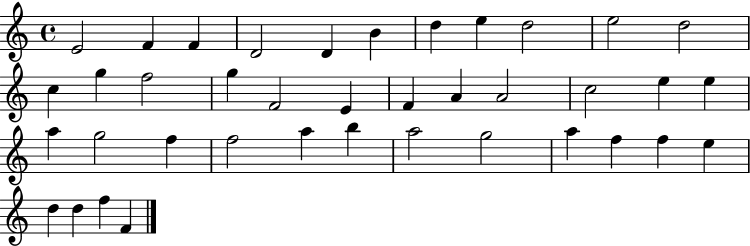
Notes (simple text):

E4/h F4/q F4/q D4/h D4/q B4/q D5/q E5/q D5/h E5/h D5/h C5/q G5/q F5/h G5/q F4/h E4/q F4/q A4/q A4/h C5/h E5/q E5/q A5/q G5/h F5/q F5/h A5/q B5/q A5/h G5/h A5/q F5/q F5/q E5/q D5/q D5/q F5/q F4/q